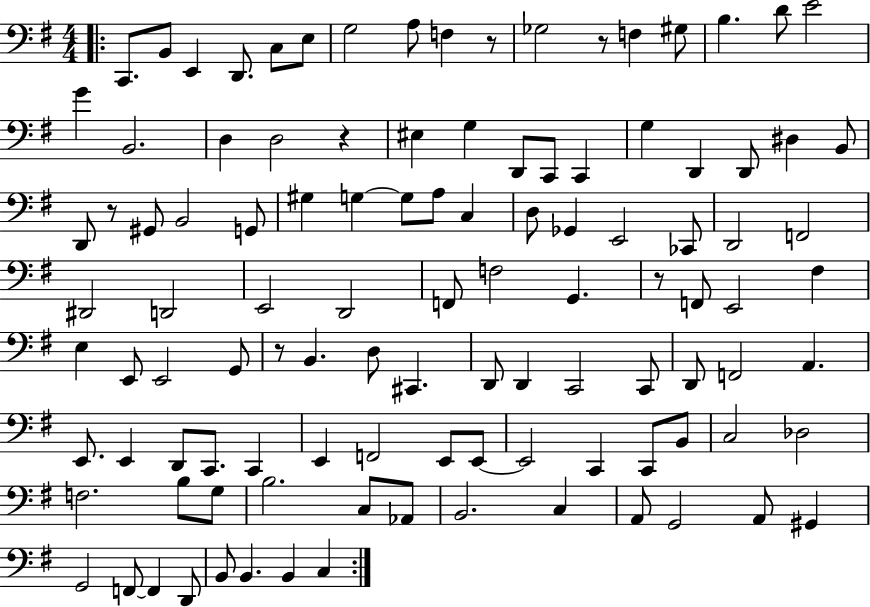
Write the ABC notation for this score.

X:1
T:
M:4/4
L:1/8
K:G clef=bass
|: C,,3/2 B,, E,,2 D,,3/2 C, E, | G,4 A, =F,2 z | _G,4 z =F,2 ^G, | B,3 D E4 |
G2 B,,6 | D,2 D,4 z2 | ^E,2 G,2 D,, C,, C,,2 | G,2 D,,2 D,, ^D,2 B,, |
D,, z ^G,, B,,4 =G,, | ^G,2 =G,2- =G, A, C,2 | D, _G,,2 E,,4 _C,, | D,,4 =F,,4 |
^D,,4 =D,,4 | E,,4 D,,4 | =F,, =F,4 G,,3 | z =F,, E,,4 ^F,2 |
E,2 E,, E,,4 G,, | z B,,3 D, ^C,,3 | D,, D,,2 C,,4 C,, | D,, =F,,4 A,,3 |
E,,3/2 E,,2 D,, C,,3/2 C,,2 | E,,2 =F,,4 E,, E,,- | E,,4 C,,2 C,, B,, | C,4 _D,4 |
=F,6 B, G, | B,6 C, _A,, | B,,6 C,2 | A,, G,,4 A,, ^G,,2 |
G,,4 =F,,- =F,,2 D,, | B,, B,,3 B,,2 C,2 :|